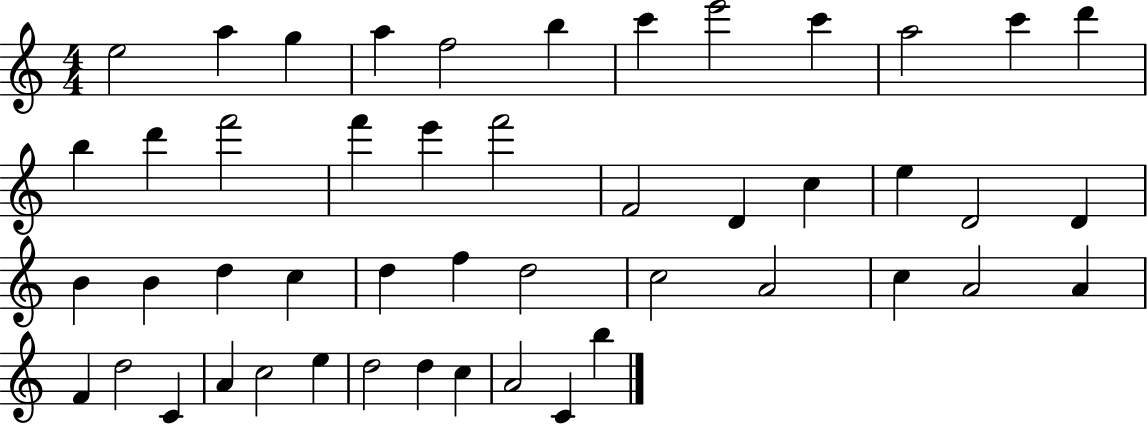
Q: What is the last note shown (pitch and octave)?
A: B5